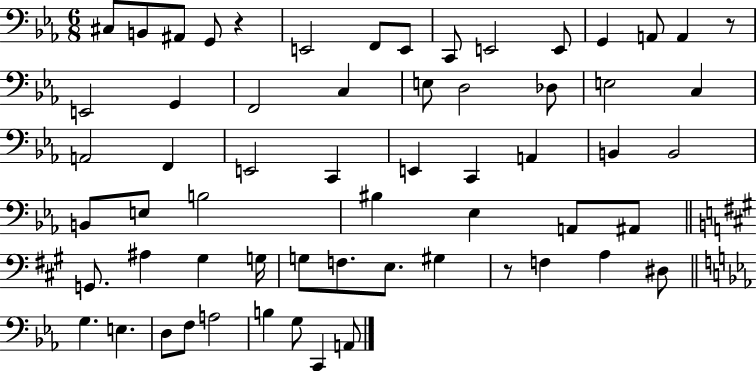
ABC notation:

X:1
T:
M:6/8
L:1/8
K:Eb clef=bass
^C, =B,, ^A,, G,, z2 | =E,,4 F,, =E,, | C,, =E,,4 =E,, | G,,2 =A,, =A,,2 z |
=E,,4 G,,2 | F,,4 C,2 | =E, D,4 _D, | =E,4 C,2 |
=A,,4 F,,2 | =E,,4 C,,2 | =E,,2 C,,2 =A,,2 | =B,,2 =B,,4 |
=B,, =E, =B,4 | ^B,2 E,2 =A,, ^A,, ||
K:A clef=bass
=G,,3/2 ^A,2 ^G,2 =G,/2 | =G, =F,3/2 E,3/2 ^G,2 | z =F,2 A,2 ^D, ||
K:Eb clef=bass
G,3 =E,3 | D, F, =A,4 | =B,2 G, C,,2 =A,, |]